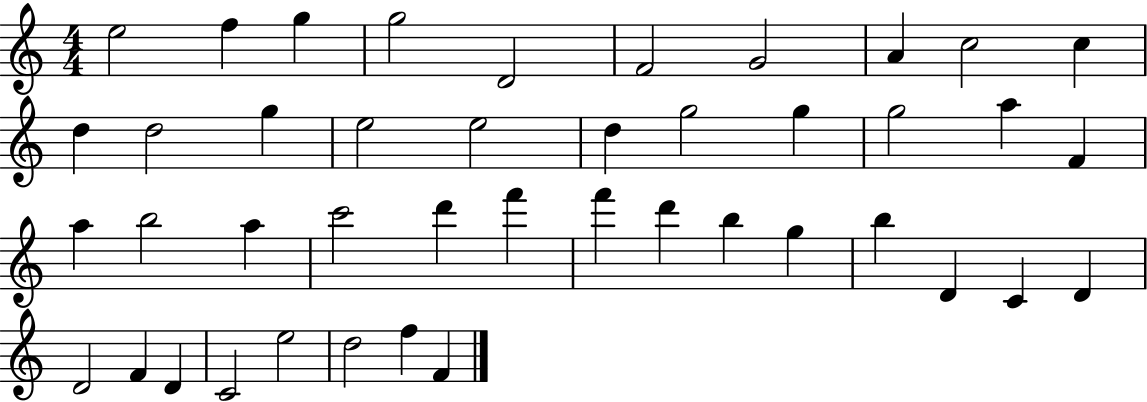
E5/h F5/q G5/q G5/h D4/h F4/h G4/h A4/q C5/h C5/q D5/q D5/h G5/q E5/h E5/h D5/q G5/h G5/q G5/h A5/q F4/q A5/q B5/h A5/q C6/h D6/q F6/q F6/q D6/q B5/q G5/q B5/q D4/q C4/q D4/q D4/h F4/q D4/q C4/h E5/h D5/h F5/q F4/q